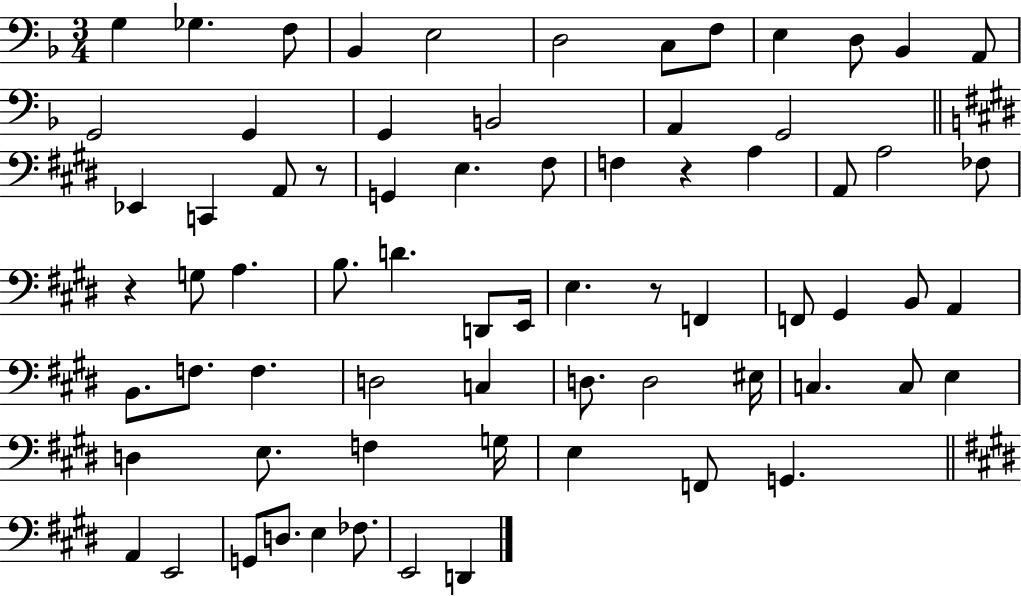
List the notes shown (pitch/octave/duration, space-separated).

G3/q Gb3/q. F3/e Bb2/q E3/h D3/h C3/e F3/e E3/q D3/e Bb2/q A2/e G2/h G2/q G2/q B2/h A2/q G2/h Eb2/q C2/q A2/e R/e G2/q E3/q. F#3/e F3/q R/q A3/q A2/e A3/h Fb3/e R/q G3/e A3/q. B3/e. D4/q. D2/e E2/s E3/q. R/e F2/q F2/e G#2/q B2/e A2/q B2/e. F3/e. F3/q. D3/h C3/q D3/e. D3/h E#3/s C3/q. C3/e E3/q D3/q E3/e. F3/q G3/s E3/q F2/e G2/q. A2/q E2/h G2/e D3/e. E3/q Fb3/e. E2/h D2/q